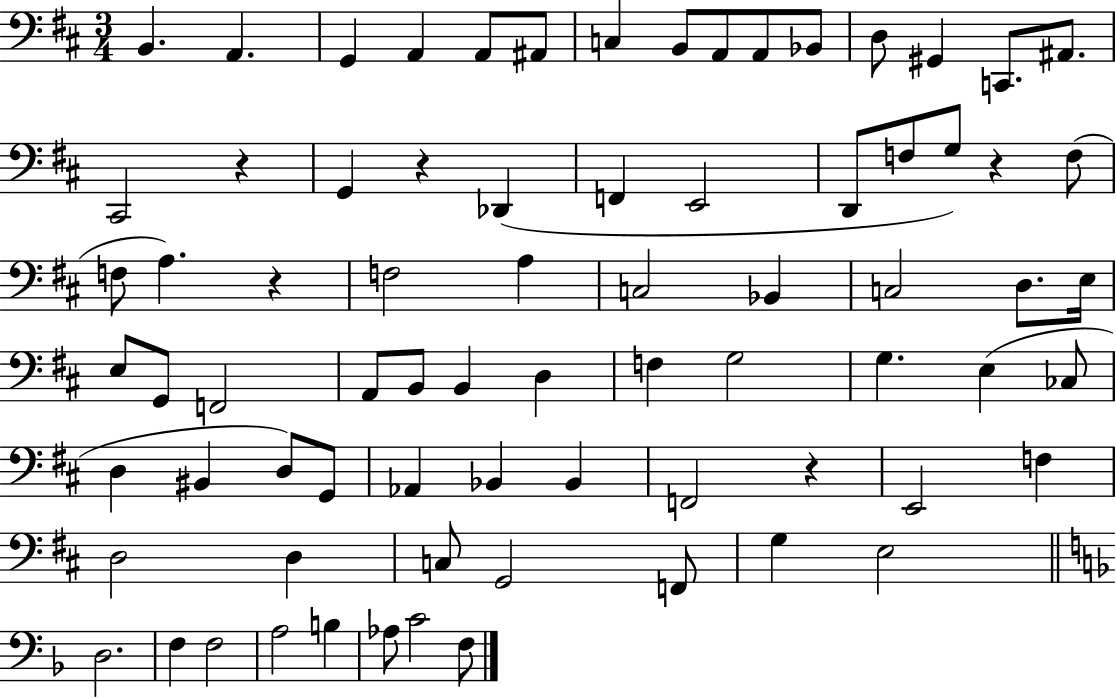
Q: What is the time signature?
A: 3/4